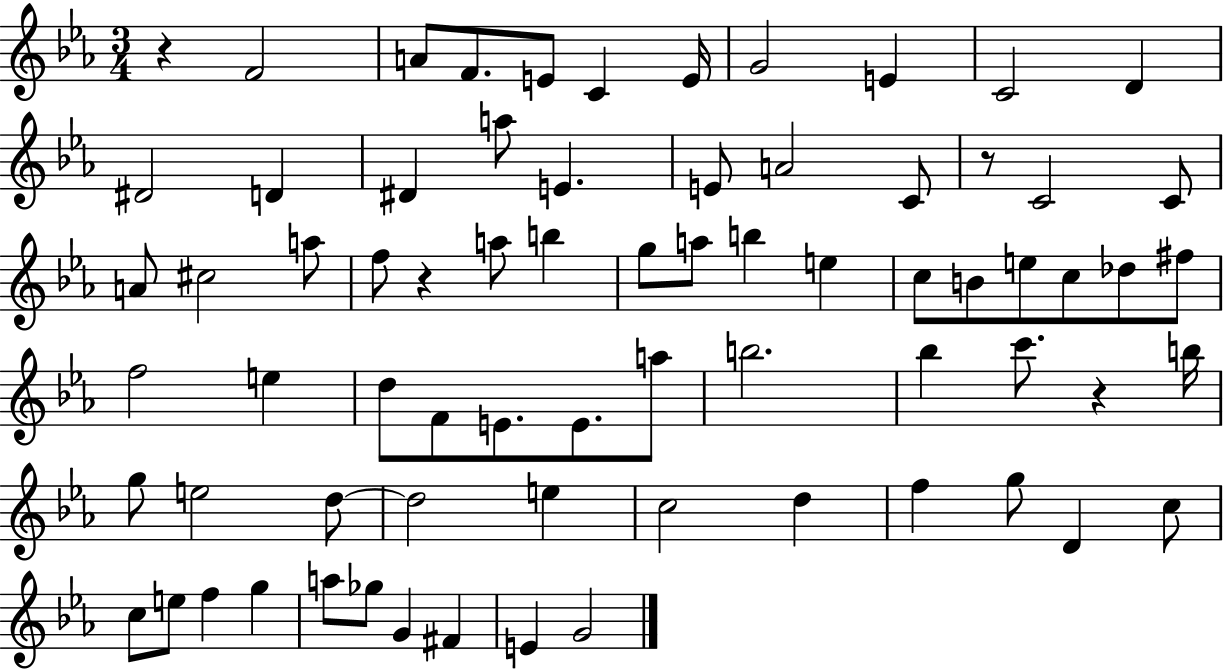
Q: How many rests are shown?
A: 4